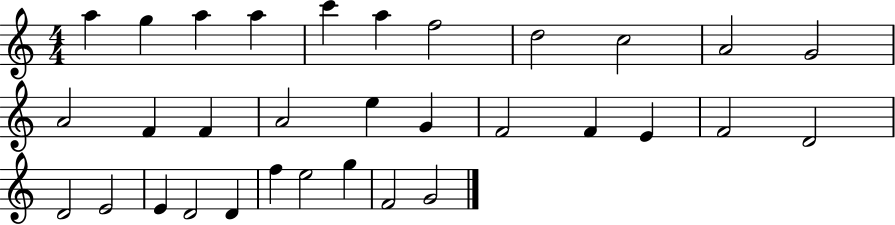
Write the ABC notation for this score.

X:1
T:
M:4/4
L:1/8
K:C
a2 g2 a2 a2 | c'2 a2 f4 | d4 c4 | A4 G4 |
A4 F2 F2 | A4 e2 G2 | F4 F2 E2 | F4 D4 |
D4 E4 | E2 D4 D2 | f2 e4 g2 | F4 G4 |]